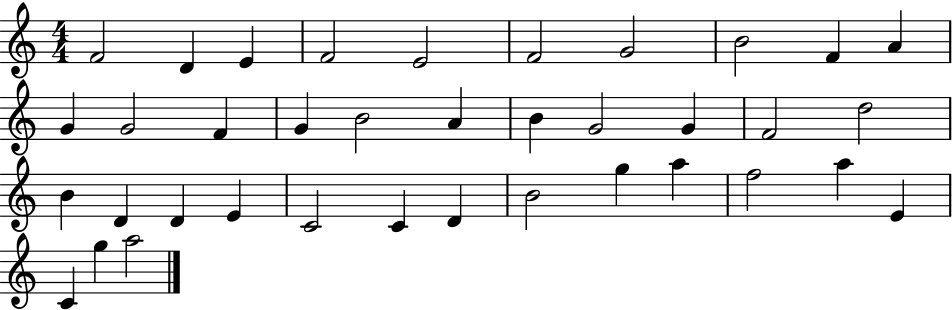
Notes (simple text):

F4/h D4/q E4/q F4/h E4/h F4/h G4/h B4/h F4/q A4/q G4/q G4/h F4/q G4/q B4/h A4/q B4/q G4/h G4/q F4/h D5/h B4/q D4/q D4/q E4/q C4/h C4/q D4/q B4/h G5/q A5/q F5/h A5/q E4/q C4/q G5/q A5/h